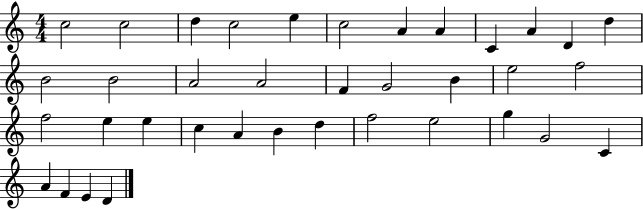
X:1
T:
M:4/4
L:1/8
K:C
c4 c4 | d2 c4 e2 | c4 A2 A2 | C2 A2 D2 d2 |
B4 B4 | A4 A4 | F2 G4 B2 | e4 f4 |
f4 e2 e2 | c2 A2 B2 d2 | f4 e4 | g2 G4 C2 |
A2 F2 E2 D2 |]